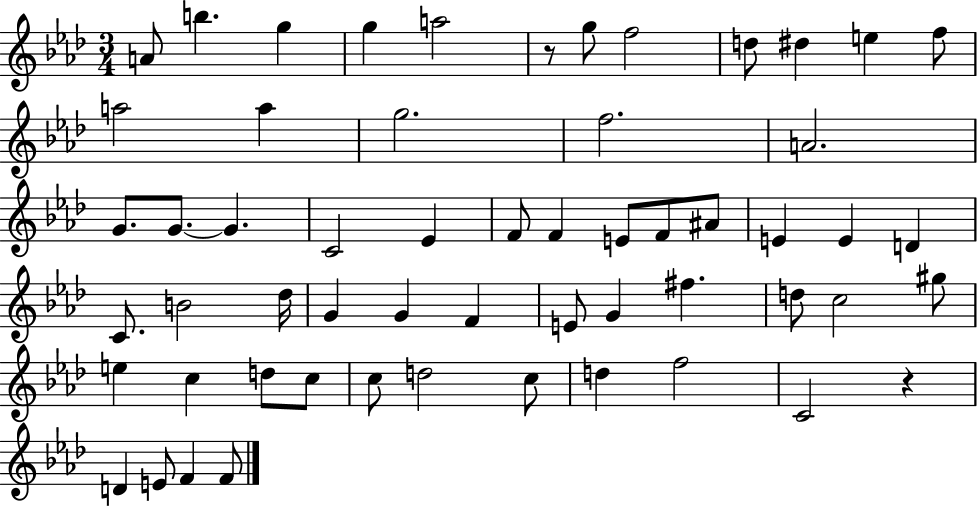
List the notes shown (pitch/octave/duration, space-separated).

A4/e B5/q. G5/q G5/q A5/h R/e G5/e F5/h D5/e D#5/q E5/q F5/e A5/h A5/q G5/h. F5/h. A4/h. G4/e. G4/e. G4/q. C4/h Eb4/q F4/e F4/q E4/e F4/e A#4/e E4/q E4/q D4/q C4/e. B4/h Db5/s G4/q G4/q F4/q E4/e G4/q F#5/q. D5/e C5/h G#5/e E5/q C5/q D5/e C5/e C5/e D5/h C5/e D5/q F5/h C4/h R/q D4/q E4/e F4/q F4/e